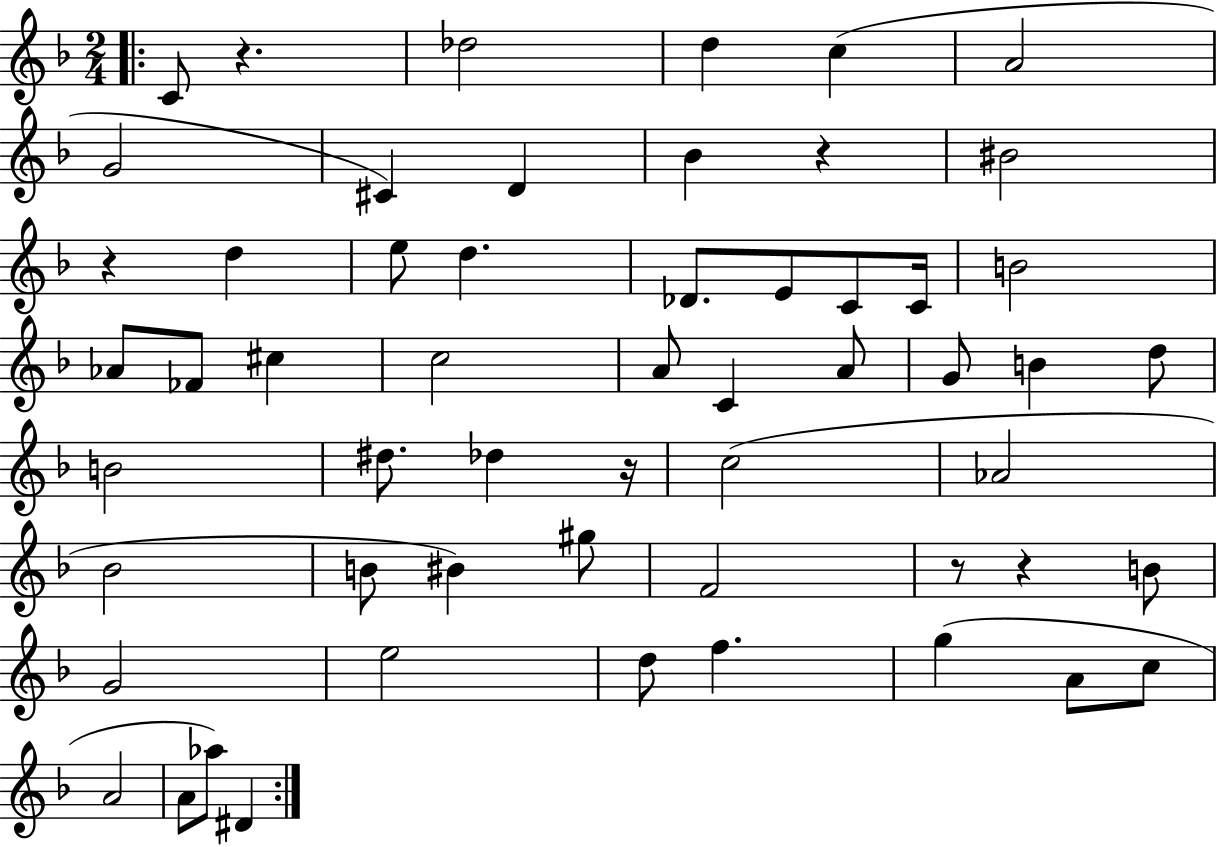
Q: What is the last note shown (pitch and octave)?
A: D#4